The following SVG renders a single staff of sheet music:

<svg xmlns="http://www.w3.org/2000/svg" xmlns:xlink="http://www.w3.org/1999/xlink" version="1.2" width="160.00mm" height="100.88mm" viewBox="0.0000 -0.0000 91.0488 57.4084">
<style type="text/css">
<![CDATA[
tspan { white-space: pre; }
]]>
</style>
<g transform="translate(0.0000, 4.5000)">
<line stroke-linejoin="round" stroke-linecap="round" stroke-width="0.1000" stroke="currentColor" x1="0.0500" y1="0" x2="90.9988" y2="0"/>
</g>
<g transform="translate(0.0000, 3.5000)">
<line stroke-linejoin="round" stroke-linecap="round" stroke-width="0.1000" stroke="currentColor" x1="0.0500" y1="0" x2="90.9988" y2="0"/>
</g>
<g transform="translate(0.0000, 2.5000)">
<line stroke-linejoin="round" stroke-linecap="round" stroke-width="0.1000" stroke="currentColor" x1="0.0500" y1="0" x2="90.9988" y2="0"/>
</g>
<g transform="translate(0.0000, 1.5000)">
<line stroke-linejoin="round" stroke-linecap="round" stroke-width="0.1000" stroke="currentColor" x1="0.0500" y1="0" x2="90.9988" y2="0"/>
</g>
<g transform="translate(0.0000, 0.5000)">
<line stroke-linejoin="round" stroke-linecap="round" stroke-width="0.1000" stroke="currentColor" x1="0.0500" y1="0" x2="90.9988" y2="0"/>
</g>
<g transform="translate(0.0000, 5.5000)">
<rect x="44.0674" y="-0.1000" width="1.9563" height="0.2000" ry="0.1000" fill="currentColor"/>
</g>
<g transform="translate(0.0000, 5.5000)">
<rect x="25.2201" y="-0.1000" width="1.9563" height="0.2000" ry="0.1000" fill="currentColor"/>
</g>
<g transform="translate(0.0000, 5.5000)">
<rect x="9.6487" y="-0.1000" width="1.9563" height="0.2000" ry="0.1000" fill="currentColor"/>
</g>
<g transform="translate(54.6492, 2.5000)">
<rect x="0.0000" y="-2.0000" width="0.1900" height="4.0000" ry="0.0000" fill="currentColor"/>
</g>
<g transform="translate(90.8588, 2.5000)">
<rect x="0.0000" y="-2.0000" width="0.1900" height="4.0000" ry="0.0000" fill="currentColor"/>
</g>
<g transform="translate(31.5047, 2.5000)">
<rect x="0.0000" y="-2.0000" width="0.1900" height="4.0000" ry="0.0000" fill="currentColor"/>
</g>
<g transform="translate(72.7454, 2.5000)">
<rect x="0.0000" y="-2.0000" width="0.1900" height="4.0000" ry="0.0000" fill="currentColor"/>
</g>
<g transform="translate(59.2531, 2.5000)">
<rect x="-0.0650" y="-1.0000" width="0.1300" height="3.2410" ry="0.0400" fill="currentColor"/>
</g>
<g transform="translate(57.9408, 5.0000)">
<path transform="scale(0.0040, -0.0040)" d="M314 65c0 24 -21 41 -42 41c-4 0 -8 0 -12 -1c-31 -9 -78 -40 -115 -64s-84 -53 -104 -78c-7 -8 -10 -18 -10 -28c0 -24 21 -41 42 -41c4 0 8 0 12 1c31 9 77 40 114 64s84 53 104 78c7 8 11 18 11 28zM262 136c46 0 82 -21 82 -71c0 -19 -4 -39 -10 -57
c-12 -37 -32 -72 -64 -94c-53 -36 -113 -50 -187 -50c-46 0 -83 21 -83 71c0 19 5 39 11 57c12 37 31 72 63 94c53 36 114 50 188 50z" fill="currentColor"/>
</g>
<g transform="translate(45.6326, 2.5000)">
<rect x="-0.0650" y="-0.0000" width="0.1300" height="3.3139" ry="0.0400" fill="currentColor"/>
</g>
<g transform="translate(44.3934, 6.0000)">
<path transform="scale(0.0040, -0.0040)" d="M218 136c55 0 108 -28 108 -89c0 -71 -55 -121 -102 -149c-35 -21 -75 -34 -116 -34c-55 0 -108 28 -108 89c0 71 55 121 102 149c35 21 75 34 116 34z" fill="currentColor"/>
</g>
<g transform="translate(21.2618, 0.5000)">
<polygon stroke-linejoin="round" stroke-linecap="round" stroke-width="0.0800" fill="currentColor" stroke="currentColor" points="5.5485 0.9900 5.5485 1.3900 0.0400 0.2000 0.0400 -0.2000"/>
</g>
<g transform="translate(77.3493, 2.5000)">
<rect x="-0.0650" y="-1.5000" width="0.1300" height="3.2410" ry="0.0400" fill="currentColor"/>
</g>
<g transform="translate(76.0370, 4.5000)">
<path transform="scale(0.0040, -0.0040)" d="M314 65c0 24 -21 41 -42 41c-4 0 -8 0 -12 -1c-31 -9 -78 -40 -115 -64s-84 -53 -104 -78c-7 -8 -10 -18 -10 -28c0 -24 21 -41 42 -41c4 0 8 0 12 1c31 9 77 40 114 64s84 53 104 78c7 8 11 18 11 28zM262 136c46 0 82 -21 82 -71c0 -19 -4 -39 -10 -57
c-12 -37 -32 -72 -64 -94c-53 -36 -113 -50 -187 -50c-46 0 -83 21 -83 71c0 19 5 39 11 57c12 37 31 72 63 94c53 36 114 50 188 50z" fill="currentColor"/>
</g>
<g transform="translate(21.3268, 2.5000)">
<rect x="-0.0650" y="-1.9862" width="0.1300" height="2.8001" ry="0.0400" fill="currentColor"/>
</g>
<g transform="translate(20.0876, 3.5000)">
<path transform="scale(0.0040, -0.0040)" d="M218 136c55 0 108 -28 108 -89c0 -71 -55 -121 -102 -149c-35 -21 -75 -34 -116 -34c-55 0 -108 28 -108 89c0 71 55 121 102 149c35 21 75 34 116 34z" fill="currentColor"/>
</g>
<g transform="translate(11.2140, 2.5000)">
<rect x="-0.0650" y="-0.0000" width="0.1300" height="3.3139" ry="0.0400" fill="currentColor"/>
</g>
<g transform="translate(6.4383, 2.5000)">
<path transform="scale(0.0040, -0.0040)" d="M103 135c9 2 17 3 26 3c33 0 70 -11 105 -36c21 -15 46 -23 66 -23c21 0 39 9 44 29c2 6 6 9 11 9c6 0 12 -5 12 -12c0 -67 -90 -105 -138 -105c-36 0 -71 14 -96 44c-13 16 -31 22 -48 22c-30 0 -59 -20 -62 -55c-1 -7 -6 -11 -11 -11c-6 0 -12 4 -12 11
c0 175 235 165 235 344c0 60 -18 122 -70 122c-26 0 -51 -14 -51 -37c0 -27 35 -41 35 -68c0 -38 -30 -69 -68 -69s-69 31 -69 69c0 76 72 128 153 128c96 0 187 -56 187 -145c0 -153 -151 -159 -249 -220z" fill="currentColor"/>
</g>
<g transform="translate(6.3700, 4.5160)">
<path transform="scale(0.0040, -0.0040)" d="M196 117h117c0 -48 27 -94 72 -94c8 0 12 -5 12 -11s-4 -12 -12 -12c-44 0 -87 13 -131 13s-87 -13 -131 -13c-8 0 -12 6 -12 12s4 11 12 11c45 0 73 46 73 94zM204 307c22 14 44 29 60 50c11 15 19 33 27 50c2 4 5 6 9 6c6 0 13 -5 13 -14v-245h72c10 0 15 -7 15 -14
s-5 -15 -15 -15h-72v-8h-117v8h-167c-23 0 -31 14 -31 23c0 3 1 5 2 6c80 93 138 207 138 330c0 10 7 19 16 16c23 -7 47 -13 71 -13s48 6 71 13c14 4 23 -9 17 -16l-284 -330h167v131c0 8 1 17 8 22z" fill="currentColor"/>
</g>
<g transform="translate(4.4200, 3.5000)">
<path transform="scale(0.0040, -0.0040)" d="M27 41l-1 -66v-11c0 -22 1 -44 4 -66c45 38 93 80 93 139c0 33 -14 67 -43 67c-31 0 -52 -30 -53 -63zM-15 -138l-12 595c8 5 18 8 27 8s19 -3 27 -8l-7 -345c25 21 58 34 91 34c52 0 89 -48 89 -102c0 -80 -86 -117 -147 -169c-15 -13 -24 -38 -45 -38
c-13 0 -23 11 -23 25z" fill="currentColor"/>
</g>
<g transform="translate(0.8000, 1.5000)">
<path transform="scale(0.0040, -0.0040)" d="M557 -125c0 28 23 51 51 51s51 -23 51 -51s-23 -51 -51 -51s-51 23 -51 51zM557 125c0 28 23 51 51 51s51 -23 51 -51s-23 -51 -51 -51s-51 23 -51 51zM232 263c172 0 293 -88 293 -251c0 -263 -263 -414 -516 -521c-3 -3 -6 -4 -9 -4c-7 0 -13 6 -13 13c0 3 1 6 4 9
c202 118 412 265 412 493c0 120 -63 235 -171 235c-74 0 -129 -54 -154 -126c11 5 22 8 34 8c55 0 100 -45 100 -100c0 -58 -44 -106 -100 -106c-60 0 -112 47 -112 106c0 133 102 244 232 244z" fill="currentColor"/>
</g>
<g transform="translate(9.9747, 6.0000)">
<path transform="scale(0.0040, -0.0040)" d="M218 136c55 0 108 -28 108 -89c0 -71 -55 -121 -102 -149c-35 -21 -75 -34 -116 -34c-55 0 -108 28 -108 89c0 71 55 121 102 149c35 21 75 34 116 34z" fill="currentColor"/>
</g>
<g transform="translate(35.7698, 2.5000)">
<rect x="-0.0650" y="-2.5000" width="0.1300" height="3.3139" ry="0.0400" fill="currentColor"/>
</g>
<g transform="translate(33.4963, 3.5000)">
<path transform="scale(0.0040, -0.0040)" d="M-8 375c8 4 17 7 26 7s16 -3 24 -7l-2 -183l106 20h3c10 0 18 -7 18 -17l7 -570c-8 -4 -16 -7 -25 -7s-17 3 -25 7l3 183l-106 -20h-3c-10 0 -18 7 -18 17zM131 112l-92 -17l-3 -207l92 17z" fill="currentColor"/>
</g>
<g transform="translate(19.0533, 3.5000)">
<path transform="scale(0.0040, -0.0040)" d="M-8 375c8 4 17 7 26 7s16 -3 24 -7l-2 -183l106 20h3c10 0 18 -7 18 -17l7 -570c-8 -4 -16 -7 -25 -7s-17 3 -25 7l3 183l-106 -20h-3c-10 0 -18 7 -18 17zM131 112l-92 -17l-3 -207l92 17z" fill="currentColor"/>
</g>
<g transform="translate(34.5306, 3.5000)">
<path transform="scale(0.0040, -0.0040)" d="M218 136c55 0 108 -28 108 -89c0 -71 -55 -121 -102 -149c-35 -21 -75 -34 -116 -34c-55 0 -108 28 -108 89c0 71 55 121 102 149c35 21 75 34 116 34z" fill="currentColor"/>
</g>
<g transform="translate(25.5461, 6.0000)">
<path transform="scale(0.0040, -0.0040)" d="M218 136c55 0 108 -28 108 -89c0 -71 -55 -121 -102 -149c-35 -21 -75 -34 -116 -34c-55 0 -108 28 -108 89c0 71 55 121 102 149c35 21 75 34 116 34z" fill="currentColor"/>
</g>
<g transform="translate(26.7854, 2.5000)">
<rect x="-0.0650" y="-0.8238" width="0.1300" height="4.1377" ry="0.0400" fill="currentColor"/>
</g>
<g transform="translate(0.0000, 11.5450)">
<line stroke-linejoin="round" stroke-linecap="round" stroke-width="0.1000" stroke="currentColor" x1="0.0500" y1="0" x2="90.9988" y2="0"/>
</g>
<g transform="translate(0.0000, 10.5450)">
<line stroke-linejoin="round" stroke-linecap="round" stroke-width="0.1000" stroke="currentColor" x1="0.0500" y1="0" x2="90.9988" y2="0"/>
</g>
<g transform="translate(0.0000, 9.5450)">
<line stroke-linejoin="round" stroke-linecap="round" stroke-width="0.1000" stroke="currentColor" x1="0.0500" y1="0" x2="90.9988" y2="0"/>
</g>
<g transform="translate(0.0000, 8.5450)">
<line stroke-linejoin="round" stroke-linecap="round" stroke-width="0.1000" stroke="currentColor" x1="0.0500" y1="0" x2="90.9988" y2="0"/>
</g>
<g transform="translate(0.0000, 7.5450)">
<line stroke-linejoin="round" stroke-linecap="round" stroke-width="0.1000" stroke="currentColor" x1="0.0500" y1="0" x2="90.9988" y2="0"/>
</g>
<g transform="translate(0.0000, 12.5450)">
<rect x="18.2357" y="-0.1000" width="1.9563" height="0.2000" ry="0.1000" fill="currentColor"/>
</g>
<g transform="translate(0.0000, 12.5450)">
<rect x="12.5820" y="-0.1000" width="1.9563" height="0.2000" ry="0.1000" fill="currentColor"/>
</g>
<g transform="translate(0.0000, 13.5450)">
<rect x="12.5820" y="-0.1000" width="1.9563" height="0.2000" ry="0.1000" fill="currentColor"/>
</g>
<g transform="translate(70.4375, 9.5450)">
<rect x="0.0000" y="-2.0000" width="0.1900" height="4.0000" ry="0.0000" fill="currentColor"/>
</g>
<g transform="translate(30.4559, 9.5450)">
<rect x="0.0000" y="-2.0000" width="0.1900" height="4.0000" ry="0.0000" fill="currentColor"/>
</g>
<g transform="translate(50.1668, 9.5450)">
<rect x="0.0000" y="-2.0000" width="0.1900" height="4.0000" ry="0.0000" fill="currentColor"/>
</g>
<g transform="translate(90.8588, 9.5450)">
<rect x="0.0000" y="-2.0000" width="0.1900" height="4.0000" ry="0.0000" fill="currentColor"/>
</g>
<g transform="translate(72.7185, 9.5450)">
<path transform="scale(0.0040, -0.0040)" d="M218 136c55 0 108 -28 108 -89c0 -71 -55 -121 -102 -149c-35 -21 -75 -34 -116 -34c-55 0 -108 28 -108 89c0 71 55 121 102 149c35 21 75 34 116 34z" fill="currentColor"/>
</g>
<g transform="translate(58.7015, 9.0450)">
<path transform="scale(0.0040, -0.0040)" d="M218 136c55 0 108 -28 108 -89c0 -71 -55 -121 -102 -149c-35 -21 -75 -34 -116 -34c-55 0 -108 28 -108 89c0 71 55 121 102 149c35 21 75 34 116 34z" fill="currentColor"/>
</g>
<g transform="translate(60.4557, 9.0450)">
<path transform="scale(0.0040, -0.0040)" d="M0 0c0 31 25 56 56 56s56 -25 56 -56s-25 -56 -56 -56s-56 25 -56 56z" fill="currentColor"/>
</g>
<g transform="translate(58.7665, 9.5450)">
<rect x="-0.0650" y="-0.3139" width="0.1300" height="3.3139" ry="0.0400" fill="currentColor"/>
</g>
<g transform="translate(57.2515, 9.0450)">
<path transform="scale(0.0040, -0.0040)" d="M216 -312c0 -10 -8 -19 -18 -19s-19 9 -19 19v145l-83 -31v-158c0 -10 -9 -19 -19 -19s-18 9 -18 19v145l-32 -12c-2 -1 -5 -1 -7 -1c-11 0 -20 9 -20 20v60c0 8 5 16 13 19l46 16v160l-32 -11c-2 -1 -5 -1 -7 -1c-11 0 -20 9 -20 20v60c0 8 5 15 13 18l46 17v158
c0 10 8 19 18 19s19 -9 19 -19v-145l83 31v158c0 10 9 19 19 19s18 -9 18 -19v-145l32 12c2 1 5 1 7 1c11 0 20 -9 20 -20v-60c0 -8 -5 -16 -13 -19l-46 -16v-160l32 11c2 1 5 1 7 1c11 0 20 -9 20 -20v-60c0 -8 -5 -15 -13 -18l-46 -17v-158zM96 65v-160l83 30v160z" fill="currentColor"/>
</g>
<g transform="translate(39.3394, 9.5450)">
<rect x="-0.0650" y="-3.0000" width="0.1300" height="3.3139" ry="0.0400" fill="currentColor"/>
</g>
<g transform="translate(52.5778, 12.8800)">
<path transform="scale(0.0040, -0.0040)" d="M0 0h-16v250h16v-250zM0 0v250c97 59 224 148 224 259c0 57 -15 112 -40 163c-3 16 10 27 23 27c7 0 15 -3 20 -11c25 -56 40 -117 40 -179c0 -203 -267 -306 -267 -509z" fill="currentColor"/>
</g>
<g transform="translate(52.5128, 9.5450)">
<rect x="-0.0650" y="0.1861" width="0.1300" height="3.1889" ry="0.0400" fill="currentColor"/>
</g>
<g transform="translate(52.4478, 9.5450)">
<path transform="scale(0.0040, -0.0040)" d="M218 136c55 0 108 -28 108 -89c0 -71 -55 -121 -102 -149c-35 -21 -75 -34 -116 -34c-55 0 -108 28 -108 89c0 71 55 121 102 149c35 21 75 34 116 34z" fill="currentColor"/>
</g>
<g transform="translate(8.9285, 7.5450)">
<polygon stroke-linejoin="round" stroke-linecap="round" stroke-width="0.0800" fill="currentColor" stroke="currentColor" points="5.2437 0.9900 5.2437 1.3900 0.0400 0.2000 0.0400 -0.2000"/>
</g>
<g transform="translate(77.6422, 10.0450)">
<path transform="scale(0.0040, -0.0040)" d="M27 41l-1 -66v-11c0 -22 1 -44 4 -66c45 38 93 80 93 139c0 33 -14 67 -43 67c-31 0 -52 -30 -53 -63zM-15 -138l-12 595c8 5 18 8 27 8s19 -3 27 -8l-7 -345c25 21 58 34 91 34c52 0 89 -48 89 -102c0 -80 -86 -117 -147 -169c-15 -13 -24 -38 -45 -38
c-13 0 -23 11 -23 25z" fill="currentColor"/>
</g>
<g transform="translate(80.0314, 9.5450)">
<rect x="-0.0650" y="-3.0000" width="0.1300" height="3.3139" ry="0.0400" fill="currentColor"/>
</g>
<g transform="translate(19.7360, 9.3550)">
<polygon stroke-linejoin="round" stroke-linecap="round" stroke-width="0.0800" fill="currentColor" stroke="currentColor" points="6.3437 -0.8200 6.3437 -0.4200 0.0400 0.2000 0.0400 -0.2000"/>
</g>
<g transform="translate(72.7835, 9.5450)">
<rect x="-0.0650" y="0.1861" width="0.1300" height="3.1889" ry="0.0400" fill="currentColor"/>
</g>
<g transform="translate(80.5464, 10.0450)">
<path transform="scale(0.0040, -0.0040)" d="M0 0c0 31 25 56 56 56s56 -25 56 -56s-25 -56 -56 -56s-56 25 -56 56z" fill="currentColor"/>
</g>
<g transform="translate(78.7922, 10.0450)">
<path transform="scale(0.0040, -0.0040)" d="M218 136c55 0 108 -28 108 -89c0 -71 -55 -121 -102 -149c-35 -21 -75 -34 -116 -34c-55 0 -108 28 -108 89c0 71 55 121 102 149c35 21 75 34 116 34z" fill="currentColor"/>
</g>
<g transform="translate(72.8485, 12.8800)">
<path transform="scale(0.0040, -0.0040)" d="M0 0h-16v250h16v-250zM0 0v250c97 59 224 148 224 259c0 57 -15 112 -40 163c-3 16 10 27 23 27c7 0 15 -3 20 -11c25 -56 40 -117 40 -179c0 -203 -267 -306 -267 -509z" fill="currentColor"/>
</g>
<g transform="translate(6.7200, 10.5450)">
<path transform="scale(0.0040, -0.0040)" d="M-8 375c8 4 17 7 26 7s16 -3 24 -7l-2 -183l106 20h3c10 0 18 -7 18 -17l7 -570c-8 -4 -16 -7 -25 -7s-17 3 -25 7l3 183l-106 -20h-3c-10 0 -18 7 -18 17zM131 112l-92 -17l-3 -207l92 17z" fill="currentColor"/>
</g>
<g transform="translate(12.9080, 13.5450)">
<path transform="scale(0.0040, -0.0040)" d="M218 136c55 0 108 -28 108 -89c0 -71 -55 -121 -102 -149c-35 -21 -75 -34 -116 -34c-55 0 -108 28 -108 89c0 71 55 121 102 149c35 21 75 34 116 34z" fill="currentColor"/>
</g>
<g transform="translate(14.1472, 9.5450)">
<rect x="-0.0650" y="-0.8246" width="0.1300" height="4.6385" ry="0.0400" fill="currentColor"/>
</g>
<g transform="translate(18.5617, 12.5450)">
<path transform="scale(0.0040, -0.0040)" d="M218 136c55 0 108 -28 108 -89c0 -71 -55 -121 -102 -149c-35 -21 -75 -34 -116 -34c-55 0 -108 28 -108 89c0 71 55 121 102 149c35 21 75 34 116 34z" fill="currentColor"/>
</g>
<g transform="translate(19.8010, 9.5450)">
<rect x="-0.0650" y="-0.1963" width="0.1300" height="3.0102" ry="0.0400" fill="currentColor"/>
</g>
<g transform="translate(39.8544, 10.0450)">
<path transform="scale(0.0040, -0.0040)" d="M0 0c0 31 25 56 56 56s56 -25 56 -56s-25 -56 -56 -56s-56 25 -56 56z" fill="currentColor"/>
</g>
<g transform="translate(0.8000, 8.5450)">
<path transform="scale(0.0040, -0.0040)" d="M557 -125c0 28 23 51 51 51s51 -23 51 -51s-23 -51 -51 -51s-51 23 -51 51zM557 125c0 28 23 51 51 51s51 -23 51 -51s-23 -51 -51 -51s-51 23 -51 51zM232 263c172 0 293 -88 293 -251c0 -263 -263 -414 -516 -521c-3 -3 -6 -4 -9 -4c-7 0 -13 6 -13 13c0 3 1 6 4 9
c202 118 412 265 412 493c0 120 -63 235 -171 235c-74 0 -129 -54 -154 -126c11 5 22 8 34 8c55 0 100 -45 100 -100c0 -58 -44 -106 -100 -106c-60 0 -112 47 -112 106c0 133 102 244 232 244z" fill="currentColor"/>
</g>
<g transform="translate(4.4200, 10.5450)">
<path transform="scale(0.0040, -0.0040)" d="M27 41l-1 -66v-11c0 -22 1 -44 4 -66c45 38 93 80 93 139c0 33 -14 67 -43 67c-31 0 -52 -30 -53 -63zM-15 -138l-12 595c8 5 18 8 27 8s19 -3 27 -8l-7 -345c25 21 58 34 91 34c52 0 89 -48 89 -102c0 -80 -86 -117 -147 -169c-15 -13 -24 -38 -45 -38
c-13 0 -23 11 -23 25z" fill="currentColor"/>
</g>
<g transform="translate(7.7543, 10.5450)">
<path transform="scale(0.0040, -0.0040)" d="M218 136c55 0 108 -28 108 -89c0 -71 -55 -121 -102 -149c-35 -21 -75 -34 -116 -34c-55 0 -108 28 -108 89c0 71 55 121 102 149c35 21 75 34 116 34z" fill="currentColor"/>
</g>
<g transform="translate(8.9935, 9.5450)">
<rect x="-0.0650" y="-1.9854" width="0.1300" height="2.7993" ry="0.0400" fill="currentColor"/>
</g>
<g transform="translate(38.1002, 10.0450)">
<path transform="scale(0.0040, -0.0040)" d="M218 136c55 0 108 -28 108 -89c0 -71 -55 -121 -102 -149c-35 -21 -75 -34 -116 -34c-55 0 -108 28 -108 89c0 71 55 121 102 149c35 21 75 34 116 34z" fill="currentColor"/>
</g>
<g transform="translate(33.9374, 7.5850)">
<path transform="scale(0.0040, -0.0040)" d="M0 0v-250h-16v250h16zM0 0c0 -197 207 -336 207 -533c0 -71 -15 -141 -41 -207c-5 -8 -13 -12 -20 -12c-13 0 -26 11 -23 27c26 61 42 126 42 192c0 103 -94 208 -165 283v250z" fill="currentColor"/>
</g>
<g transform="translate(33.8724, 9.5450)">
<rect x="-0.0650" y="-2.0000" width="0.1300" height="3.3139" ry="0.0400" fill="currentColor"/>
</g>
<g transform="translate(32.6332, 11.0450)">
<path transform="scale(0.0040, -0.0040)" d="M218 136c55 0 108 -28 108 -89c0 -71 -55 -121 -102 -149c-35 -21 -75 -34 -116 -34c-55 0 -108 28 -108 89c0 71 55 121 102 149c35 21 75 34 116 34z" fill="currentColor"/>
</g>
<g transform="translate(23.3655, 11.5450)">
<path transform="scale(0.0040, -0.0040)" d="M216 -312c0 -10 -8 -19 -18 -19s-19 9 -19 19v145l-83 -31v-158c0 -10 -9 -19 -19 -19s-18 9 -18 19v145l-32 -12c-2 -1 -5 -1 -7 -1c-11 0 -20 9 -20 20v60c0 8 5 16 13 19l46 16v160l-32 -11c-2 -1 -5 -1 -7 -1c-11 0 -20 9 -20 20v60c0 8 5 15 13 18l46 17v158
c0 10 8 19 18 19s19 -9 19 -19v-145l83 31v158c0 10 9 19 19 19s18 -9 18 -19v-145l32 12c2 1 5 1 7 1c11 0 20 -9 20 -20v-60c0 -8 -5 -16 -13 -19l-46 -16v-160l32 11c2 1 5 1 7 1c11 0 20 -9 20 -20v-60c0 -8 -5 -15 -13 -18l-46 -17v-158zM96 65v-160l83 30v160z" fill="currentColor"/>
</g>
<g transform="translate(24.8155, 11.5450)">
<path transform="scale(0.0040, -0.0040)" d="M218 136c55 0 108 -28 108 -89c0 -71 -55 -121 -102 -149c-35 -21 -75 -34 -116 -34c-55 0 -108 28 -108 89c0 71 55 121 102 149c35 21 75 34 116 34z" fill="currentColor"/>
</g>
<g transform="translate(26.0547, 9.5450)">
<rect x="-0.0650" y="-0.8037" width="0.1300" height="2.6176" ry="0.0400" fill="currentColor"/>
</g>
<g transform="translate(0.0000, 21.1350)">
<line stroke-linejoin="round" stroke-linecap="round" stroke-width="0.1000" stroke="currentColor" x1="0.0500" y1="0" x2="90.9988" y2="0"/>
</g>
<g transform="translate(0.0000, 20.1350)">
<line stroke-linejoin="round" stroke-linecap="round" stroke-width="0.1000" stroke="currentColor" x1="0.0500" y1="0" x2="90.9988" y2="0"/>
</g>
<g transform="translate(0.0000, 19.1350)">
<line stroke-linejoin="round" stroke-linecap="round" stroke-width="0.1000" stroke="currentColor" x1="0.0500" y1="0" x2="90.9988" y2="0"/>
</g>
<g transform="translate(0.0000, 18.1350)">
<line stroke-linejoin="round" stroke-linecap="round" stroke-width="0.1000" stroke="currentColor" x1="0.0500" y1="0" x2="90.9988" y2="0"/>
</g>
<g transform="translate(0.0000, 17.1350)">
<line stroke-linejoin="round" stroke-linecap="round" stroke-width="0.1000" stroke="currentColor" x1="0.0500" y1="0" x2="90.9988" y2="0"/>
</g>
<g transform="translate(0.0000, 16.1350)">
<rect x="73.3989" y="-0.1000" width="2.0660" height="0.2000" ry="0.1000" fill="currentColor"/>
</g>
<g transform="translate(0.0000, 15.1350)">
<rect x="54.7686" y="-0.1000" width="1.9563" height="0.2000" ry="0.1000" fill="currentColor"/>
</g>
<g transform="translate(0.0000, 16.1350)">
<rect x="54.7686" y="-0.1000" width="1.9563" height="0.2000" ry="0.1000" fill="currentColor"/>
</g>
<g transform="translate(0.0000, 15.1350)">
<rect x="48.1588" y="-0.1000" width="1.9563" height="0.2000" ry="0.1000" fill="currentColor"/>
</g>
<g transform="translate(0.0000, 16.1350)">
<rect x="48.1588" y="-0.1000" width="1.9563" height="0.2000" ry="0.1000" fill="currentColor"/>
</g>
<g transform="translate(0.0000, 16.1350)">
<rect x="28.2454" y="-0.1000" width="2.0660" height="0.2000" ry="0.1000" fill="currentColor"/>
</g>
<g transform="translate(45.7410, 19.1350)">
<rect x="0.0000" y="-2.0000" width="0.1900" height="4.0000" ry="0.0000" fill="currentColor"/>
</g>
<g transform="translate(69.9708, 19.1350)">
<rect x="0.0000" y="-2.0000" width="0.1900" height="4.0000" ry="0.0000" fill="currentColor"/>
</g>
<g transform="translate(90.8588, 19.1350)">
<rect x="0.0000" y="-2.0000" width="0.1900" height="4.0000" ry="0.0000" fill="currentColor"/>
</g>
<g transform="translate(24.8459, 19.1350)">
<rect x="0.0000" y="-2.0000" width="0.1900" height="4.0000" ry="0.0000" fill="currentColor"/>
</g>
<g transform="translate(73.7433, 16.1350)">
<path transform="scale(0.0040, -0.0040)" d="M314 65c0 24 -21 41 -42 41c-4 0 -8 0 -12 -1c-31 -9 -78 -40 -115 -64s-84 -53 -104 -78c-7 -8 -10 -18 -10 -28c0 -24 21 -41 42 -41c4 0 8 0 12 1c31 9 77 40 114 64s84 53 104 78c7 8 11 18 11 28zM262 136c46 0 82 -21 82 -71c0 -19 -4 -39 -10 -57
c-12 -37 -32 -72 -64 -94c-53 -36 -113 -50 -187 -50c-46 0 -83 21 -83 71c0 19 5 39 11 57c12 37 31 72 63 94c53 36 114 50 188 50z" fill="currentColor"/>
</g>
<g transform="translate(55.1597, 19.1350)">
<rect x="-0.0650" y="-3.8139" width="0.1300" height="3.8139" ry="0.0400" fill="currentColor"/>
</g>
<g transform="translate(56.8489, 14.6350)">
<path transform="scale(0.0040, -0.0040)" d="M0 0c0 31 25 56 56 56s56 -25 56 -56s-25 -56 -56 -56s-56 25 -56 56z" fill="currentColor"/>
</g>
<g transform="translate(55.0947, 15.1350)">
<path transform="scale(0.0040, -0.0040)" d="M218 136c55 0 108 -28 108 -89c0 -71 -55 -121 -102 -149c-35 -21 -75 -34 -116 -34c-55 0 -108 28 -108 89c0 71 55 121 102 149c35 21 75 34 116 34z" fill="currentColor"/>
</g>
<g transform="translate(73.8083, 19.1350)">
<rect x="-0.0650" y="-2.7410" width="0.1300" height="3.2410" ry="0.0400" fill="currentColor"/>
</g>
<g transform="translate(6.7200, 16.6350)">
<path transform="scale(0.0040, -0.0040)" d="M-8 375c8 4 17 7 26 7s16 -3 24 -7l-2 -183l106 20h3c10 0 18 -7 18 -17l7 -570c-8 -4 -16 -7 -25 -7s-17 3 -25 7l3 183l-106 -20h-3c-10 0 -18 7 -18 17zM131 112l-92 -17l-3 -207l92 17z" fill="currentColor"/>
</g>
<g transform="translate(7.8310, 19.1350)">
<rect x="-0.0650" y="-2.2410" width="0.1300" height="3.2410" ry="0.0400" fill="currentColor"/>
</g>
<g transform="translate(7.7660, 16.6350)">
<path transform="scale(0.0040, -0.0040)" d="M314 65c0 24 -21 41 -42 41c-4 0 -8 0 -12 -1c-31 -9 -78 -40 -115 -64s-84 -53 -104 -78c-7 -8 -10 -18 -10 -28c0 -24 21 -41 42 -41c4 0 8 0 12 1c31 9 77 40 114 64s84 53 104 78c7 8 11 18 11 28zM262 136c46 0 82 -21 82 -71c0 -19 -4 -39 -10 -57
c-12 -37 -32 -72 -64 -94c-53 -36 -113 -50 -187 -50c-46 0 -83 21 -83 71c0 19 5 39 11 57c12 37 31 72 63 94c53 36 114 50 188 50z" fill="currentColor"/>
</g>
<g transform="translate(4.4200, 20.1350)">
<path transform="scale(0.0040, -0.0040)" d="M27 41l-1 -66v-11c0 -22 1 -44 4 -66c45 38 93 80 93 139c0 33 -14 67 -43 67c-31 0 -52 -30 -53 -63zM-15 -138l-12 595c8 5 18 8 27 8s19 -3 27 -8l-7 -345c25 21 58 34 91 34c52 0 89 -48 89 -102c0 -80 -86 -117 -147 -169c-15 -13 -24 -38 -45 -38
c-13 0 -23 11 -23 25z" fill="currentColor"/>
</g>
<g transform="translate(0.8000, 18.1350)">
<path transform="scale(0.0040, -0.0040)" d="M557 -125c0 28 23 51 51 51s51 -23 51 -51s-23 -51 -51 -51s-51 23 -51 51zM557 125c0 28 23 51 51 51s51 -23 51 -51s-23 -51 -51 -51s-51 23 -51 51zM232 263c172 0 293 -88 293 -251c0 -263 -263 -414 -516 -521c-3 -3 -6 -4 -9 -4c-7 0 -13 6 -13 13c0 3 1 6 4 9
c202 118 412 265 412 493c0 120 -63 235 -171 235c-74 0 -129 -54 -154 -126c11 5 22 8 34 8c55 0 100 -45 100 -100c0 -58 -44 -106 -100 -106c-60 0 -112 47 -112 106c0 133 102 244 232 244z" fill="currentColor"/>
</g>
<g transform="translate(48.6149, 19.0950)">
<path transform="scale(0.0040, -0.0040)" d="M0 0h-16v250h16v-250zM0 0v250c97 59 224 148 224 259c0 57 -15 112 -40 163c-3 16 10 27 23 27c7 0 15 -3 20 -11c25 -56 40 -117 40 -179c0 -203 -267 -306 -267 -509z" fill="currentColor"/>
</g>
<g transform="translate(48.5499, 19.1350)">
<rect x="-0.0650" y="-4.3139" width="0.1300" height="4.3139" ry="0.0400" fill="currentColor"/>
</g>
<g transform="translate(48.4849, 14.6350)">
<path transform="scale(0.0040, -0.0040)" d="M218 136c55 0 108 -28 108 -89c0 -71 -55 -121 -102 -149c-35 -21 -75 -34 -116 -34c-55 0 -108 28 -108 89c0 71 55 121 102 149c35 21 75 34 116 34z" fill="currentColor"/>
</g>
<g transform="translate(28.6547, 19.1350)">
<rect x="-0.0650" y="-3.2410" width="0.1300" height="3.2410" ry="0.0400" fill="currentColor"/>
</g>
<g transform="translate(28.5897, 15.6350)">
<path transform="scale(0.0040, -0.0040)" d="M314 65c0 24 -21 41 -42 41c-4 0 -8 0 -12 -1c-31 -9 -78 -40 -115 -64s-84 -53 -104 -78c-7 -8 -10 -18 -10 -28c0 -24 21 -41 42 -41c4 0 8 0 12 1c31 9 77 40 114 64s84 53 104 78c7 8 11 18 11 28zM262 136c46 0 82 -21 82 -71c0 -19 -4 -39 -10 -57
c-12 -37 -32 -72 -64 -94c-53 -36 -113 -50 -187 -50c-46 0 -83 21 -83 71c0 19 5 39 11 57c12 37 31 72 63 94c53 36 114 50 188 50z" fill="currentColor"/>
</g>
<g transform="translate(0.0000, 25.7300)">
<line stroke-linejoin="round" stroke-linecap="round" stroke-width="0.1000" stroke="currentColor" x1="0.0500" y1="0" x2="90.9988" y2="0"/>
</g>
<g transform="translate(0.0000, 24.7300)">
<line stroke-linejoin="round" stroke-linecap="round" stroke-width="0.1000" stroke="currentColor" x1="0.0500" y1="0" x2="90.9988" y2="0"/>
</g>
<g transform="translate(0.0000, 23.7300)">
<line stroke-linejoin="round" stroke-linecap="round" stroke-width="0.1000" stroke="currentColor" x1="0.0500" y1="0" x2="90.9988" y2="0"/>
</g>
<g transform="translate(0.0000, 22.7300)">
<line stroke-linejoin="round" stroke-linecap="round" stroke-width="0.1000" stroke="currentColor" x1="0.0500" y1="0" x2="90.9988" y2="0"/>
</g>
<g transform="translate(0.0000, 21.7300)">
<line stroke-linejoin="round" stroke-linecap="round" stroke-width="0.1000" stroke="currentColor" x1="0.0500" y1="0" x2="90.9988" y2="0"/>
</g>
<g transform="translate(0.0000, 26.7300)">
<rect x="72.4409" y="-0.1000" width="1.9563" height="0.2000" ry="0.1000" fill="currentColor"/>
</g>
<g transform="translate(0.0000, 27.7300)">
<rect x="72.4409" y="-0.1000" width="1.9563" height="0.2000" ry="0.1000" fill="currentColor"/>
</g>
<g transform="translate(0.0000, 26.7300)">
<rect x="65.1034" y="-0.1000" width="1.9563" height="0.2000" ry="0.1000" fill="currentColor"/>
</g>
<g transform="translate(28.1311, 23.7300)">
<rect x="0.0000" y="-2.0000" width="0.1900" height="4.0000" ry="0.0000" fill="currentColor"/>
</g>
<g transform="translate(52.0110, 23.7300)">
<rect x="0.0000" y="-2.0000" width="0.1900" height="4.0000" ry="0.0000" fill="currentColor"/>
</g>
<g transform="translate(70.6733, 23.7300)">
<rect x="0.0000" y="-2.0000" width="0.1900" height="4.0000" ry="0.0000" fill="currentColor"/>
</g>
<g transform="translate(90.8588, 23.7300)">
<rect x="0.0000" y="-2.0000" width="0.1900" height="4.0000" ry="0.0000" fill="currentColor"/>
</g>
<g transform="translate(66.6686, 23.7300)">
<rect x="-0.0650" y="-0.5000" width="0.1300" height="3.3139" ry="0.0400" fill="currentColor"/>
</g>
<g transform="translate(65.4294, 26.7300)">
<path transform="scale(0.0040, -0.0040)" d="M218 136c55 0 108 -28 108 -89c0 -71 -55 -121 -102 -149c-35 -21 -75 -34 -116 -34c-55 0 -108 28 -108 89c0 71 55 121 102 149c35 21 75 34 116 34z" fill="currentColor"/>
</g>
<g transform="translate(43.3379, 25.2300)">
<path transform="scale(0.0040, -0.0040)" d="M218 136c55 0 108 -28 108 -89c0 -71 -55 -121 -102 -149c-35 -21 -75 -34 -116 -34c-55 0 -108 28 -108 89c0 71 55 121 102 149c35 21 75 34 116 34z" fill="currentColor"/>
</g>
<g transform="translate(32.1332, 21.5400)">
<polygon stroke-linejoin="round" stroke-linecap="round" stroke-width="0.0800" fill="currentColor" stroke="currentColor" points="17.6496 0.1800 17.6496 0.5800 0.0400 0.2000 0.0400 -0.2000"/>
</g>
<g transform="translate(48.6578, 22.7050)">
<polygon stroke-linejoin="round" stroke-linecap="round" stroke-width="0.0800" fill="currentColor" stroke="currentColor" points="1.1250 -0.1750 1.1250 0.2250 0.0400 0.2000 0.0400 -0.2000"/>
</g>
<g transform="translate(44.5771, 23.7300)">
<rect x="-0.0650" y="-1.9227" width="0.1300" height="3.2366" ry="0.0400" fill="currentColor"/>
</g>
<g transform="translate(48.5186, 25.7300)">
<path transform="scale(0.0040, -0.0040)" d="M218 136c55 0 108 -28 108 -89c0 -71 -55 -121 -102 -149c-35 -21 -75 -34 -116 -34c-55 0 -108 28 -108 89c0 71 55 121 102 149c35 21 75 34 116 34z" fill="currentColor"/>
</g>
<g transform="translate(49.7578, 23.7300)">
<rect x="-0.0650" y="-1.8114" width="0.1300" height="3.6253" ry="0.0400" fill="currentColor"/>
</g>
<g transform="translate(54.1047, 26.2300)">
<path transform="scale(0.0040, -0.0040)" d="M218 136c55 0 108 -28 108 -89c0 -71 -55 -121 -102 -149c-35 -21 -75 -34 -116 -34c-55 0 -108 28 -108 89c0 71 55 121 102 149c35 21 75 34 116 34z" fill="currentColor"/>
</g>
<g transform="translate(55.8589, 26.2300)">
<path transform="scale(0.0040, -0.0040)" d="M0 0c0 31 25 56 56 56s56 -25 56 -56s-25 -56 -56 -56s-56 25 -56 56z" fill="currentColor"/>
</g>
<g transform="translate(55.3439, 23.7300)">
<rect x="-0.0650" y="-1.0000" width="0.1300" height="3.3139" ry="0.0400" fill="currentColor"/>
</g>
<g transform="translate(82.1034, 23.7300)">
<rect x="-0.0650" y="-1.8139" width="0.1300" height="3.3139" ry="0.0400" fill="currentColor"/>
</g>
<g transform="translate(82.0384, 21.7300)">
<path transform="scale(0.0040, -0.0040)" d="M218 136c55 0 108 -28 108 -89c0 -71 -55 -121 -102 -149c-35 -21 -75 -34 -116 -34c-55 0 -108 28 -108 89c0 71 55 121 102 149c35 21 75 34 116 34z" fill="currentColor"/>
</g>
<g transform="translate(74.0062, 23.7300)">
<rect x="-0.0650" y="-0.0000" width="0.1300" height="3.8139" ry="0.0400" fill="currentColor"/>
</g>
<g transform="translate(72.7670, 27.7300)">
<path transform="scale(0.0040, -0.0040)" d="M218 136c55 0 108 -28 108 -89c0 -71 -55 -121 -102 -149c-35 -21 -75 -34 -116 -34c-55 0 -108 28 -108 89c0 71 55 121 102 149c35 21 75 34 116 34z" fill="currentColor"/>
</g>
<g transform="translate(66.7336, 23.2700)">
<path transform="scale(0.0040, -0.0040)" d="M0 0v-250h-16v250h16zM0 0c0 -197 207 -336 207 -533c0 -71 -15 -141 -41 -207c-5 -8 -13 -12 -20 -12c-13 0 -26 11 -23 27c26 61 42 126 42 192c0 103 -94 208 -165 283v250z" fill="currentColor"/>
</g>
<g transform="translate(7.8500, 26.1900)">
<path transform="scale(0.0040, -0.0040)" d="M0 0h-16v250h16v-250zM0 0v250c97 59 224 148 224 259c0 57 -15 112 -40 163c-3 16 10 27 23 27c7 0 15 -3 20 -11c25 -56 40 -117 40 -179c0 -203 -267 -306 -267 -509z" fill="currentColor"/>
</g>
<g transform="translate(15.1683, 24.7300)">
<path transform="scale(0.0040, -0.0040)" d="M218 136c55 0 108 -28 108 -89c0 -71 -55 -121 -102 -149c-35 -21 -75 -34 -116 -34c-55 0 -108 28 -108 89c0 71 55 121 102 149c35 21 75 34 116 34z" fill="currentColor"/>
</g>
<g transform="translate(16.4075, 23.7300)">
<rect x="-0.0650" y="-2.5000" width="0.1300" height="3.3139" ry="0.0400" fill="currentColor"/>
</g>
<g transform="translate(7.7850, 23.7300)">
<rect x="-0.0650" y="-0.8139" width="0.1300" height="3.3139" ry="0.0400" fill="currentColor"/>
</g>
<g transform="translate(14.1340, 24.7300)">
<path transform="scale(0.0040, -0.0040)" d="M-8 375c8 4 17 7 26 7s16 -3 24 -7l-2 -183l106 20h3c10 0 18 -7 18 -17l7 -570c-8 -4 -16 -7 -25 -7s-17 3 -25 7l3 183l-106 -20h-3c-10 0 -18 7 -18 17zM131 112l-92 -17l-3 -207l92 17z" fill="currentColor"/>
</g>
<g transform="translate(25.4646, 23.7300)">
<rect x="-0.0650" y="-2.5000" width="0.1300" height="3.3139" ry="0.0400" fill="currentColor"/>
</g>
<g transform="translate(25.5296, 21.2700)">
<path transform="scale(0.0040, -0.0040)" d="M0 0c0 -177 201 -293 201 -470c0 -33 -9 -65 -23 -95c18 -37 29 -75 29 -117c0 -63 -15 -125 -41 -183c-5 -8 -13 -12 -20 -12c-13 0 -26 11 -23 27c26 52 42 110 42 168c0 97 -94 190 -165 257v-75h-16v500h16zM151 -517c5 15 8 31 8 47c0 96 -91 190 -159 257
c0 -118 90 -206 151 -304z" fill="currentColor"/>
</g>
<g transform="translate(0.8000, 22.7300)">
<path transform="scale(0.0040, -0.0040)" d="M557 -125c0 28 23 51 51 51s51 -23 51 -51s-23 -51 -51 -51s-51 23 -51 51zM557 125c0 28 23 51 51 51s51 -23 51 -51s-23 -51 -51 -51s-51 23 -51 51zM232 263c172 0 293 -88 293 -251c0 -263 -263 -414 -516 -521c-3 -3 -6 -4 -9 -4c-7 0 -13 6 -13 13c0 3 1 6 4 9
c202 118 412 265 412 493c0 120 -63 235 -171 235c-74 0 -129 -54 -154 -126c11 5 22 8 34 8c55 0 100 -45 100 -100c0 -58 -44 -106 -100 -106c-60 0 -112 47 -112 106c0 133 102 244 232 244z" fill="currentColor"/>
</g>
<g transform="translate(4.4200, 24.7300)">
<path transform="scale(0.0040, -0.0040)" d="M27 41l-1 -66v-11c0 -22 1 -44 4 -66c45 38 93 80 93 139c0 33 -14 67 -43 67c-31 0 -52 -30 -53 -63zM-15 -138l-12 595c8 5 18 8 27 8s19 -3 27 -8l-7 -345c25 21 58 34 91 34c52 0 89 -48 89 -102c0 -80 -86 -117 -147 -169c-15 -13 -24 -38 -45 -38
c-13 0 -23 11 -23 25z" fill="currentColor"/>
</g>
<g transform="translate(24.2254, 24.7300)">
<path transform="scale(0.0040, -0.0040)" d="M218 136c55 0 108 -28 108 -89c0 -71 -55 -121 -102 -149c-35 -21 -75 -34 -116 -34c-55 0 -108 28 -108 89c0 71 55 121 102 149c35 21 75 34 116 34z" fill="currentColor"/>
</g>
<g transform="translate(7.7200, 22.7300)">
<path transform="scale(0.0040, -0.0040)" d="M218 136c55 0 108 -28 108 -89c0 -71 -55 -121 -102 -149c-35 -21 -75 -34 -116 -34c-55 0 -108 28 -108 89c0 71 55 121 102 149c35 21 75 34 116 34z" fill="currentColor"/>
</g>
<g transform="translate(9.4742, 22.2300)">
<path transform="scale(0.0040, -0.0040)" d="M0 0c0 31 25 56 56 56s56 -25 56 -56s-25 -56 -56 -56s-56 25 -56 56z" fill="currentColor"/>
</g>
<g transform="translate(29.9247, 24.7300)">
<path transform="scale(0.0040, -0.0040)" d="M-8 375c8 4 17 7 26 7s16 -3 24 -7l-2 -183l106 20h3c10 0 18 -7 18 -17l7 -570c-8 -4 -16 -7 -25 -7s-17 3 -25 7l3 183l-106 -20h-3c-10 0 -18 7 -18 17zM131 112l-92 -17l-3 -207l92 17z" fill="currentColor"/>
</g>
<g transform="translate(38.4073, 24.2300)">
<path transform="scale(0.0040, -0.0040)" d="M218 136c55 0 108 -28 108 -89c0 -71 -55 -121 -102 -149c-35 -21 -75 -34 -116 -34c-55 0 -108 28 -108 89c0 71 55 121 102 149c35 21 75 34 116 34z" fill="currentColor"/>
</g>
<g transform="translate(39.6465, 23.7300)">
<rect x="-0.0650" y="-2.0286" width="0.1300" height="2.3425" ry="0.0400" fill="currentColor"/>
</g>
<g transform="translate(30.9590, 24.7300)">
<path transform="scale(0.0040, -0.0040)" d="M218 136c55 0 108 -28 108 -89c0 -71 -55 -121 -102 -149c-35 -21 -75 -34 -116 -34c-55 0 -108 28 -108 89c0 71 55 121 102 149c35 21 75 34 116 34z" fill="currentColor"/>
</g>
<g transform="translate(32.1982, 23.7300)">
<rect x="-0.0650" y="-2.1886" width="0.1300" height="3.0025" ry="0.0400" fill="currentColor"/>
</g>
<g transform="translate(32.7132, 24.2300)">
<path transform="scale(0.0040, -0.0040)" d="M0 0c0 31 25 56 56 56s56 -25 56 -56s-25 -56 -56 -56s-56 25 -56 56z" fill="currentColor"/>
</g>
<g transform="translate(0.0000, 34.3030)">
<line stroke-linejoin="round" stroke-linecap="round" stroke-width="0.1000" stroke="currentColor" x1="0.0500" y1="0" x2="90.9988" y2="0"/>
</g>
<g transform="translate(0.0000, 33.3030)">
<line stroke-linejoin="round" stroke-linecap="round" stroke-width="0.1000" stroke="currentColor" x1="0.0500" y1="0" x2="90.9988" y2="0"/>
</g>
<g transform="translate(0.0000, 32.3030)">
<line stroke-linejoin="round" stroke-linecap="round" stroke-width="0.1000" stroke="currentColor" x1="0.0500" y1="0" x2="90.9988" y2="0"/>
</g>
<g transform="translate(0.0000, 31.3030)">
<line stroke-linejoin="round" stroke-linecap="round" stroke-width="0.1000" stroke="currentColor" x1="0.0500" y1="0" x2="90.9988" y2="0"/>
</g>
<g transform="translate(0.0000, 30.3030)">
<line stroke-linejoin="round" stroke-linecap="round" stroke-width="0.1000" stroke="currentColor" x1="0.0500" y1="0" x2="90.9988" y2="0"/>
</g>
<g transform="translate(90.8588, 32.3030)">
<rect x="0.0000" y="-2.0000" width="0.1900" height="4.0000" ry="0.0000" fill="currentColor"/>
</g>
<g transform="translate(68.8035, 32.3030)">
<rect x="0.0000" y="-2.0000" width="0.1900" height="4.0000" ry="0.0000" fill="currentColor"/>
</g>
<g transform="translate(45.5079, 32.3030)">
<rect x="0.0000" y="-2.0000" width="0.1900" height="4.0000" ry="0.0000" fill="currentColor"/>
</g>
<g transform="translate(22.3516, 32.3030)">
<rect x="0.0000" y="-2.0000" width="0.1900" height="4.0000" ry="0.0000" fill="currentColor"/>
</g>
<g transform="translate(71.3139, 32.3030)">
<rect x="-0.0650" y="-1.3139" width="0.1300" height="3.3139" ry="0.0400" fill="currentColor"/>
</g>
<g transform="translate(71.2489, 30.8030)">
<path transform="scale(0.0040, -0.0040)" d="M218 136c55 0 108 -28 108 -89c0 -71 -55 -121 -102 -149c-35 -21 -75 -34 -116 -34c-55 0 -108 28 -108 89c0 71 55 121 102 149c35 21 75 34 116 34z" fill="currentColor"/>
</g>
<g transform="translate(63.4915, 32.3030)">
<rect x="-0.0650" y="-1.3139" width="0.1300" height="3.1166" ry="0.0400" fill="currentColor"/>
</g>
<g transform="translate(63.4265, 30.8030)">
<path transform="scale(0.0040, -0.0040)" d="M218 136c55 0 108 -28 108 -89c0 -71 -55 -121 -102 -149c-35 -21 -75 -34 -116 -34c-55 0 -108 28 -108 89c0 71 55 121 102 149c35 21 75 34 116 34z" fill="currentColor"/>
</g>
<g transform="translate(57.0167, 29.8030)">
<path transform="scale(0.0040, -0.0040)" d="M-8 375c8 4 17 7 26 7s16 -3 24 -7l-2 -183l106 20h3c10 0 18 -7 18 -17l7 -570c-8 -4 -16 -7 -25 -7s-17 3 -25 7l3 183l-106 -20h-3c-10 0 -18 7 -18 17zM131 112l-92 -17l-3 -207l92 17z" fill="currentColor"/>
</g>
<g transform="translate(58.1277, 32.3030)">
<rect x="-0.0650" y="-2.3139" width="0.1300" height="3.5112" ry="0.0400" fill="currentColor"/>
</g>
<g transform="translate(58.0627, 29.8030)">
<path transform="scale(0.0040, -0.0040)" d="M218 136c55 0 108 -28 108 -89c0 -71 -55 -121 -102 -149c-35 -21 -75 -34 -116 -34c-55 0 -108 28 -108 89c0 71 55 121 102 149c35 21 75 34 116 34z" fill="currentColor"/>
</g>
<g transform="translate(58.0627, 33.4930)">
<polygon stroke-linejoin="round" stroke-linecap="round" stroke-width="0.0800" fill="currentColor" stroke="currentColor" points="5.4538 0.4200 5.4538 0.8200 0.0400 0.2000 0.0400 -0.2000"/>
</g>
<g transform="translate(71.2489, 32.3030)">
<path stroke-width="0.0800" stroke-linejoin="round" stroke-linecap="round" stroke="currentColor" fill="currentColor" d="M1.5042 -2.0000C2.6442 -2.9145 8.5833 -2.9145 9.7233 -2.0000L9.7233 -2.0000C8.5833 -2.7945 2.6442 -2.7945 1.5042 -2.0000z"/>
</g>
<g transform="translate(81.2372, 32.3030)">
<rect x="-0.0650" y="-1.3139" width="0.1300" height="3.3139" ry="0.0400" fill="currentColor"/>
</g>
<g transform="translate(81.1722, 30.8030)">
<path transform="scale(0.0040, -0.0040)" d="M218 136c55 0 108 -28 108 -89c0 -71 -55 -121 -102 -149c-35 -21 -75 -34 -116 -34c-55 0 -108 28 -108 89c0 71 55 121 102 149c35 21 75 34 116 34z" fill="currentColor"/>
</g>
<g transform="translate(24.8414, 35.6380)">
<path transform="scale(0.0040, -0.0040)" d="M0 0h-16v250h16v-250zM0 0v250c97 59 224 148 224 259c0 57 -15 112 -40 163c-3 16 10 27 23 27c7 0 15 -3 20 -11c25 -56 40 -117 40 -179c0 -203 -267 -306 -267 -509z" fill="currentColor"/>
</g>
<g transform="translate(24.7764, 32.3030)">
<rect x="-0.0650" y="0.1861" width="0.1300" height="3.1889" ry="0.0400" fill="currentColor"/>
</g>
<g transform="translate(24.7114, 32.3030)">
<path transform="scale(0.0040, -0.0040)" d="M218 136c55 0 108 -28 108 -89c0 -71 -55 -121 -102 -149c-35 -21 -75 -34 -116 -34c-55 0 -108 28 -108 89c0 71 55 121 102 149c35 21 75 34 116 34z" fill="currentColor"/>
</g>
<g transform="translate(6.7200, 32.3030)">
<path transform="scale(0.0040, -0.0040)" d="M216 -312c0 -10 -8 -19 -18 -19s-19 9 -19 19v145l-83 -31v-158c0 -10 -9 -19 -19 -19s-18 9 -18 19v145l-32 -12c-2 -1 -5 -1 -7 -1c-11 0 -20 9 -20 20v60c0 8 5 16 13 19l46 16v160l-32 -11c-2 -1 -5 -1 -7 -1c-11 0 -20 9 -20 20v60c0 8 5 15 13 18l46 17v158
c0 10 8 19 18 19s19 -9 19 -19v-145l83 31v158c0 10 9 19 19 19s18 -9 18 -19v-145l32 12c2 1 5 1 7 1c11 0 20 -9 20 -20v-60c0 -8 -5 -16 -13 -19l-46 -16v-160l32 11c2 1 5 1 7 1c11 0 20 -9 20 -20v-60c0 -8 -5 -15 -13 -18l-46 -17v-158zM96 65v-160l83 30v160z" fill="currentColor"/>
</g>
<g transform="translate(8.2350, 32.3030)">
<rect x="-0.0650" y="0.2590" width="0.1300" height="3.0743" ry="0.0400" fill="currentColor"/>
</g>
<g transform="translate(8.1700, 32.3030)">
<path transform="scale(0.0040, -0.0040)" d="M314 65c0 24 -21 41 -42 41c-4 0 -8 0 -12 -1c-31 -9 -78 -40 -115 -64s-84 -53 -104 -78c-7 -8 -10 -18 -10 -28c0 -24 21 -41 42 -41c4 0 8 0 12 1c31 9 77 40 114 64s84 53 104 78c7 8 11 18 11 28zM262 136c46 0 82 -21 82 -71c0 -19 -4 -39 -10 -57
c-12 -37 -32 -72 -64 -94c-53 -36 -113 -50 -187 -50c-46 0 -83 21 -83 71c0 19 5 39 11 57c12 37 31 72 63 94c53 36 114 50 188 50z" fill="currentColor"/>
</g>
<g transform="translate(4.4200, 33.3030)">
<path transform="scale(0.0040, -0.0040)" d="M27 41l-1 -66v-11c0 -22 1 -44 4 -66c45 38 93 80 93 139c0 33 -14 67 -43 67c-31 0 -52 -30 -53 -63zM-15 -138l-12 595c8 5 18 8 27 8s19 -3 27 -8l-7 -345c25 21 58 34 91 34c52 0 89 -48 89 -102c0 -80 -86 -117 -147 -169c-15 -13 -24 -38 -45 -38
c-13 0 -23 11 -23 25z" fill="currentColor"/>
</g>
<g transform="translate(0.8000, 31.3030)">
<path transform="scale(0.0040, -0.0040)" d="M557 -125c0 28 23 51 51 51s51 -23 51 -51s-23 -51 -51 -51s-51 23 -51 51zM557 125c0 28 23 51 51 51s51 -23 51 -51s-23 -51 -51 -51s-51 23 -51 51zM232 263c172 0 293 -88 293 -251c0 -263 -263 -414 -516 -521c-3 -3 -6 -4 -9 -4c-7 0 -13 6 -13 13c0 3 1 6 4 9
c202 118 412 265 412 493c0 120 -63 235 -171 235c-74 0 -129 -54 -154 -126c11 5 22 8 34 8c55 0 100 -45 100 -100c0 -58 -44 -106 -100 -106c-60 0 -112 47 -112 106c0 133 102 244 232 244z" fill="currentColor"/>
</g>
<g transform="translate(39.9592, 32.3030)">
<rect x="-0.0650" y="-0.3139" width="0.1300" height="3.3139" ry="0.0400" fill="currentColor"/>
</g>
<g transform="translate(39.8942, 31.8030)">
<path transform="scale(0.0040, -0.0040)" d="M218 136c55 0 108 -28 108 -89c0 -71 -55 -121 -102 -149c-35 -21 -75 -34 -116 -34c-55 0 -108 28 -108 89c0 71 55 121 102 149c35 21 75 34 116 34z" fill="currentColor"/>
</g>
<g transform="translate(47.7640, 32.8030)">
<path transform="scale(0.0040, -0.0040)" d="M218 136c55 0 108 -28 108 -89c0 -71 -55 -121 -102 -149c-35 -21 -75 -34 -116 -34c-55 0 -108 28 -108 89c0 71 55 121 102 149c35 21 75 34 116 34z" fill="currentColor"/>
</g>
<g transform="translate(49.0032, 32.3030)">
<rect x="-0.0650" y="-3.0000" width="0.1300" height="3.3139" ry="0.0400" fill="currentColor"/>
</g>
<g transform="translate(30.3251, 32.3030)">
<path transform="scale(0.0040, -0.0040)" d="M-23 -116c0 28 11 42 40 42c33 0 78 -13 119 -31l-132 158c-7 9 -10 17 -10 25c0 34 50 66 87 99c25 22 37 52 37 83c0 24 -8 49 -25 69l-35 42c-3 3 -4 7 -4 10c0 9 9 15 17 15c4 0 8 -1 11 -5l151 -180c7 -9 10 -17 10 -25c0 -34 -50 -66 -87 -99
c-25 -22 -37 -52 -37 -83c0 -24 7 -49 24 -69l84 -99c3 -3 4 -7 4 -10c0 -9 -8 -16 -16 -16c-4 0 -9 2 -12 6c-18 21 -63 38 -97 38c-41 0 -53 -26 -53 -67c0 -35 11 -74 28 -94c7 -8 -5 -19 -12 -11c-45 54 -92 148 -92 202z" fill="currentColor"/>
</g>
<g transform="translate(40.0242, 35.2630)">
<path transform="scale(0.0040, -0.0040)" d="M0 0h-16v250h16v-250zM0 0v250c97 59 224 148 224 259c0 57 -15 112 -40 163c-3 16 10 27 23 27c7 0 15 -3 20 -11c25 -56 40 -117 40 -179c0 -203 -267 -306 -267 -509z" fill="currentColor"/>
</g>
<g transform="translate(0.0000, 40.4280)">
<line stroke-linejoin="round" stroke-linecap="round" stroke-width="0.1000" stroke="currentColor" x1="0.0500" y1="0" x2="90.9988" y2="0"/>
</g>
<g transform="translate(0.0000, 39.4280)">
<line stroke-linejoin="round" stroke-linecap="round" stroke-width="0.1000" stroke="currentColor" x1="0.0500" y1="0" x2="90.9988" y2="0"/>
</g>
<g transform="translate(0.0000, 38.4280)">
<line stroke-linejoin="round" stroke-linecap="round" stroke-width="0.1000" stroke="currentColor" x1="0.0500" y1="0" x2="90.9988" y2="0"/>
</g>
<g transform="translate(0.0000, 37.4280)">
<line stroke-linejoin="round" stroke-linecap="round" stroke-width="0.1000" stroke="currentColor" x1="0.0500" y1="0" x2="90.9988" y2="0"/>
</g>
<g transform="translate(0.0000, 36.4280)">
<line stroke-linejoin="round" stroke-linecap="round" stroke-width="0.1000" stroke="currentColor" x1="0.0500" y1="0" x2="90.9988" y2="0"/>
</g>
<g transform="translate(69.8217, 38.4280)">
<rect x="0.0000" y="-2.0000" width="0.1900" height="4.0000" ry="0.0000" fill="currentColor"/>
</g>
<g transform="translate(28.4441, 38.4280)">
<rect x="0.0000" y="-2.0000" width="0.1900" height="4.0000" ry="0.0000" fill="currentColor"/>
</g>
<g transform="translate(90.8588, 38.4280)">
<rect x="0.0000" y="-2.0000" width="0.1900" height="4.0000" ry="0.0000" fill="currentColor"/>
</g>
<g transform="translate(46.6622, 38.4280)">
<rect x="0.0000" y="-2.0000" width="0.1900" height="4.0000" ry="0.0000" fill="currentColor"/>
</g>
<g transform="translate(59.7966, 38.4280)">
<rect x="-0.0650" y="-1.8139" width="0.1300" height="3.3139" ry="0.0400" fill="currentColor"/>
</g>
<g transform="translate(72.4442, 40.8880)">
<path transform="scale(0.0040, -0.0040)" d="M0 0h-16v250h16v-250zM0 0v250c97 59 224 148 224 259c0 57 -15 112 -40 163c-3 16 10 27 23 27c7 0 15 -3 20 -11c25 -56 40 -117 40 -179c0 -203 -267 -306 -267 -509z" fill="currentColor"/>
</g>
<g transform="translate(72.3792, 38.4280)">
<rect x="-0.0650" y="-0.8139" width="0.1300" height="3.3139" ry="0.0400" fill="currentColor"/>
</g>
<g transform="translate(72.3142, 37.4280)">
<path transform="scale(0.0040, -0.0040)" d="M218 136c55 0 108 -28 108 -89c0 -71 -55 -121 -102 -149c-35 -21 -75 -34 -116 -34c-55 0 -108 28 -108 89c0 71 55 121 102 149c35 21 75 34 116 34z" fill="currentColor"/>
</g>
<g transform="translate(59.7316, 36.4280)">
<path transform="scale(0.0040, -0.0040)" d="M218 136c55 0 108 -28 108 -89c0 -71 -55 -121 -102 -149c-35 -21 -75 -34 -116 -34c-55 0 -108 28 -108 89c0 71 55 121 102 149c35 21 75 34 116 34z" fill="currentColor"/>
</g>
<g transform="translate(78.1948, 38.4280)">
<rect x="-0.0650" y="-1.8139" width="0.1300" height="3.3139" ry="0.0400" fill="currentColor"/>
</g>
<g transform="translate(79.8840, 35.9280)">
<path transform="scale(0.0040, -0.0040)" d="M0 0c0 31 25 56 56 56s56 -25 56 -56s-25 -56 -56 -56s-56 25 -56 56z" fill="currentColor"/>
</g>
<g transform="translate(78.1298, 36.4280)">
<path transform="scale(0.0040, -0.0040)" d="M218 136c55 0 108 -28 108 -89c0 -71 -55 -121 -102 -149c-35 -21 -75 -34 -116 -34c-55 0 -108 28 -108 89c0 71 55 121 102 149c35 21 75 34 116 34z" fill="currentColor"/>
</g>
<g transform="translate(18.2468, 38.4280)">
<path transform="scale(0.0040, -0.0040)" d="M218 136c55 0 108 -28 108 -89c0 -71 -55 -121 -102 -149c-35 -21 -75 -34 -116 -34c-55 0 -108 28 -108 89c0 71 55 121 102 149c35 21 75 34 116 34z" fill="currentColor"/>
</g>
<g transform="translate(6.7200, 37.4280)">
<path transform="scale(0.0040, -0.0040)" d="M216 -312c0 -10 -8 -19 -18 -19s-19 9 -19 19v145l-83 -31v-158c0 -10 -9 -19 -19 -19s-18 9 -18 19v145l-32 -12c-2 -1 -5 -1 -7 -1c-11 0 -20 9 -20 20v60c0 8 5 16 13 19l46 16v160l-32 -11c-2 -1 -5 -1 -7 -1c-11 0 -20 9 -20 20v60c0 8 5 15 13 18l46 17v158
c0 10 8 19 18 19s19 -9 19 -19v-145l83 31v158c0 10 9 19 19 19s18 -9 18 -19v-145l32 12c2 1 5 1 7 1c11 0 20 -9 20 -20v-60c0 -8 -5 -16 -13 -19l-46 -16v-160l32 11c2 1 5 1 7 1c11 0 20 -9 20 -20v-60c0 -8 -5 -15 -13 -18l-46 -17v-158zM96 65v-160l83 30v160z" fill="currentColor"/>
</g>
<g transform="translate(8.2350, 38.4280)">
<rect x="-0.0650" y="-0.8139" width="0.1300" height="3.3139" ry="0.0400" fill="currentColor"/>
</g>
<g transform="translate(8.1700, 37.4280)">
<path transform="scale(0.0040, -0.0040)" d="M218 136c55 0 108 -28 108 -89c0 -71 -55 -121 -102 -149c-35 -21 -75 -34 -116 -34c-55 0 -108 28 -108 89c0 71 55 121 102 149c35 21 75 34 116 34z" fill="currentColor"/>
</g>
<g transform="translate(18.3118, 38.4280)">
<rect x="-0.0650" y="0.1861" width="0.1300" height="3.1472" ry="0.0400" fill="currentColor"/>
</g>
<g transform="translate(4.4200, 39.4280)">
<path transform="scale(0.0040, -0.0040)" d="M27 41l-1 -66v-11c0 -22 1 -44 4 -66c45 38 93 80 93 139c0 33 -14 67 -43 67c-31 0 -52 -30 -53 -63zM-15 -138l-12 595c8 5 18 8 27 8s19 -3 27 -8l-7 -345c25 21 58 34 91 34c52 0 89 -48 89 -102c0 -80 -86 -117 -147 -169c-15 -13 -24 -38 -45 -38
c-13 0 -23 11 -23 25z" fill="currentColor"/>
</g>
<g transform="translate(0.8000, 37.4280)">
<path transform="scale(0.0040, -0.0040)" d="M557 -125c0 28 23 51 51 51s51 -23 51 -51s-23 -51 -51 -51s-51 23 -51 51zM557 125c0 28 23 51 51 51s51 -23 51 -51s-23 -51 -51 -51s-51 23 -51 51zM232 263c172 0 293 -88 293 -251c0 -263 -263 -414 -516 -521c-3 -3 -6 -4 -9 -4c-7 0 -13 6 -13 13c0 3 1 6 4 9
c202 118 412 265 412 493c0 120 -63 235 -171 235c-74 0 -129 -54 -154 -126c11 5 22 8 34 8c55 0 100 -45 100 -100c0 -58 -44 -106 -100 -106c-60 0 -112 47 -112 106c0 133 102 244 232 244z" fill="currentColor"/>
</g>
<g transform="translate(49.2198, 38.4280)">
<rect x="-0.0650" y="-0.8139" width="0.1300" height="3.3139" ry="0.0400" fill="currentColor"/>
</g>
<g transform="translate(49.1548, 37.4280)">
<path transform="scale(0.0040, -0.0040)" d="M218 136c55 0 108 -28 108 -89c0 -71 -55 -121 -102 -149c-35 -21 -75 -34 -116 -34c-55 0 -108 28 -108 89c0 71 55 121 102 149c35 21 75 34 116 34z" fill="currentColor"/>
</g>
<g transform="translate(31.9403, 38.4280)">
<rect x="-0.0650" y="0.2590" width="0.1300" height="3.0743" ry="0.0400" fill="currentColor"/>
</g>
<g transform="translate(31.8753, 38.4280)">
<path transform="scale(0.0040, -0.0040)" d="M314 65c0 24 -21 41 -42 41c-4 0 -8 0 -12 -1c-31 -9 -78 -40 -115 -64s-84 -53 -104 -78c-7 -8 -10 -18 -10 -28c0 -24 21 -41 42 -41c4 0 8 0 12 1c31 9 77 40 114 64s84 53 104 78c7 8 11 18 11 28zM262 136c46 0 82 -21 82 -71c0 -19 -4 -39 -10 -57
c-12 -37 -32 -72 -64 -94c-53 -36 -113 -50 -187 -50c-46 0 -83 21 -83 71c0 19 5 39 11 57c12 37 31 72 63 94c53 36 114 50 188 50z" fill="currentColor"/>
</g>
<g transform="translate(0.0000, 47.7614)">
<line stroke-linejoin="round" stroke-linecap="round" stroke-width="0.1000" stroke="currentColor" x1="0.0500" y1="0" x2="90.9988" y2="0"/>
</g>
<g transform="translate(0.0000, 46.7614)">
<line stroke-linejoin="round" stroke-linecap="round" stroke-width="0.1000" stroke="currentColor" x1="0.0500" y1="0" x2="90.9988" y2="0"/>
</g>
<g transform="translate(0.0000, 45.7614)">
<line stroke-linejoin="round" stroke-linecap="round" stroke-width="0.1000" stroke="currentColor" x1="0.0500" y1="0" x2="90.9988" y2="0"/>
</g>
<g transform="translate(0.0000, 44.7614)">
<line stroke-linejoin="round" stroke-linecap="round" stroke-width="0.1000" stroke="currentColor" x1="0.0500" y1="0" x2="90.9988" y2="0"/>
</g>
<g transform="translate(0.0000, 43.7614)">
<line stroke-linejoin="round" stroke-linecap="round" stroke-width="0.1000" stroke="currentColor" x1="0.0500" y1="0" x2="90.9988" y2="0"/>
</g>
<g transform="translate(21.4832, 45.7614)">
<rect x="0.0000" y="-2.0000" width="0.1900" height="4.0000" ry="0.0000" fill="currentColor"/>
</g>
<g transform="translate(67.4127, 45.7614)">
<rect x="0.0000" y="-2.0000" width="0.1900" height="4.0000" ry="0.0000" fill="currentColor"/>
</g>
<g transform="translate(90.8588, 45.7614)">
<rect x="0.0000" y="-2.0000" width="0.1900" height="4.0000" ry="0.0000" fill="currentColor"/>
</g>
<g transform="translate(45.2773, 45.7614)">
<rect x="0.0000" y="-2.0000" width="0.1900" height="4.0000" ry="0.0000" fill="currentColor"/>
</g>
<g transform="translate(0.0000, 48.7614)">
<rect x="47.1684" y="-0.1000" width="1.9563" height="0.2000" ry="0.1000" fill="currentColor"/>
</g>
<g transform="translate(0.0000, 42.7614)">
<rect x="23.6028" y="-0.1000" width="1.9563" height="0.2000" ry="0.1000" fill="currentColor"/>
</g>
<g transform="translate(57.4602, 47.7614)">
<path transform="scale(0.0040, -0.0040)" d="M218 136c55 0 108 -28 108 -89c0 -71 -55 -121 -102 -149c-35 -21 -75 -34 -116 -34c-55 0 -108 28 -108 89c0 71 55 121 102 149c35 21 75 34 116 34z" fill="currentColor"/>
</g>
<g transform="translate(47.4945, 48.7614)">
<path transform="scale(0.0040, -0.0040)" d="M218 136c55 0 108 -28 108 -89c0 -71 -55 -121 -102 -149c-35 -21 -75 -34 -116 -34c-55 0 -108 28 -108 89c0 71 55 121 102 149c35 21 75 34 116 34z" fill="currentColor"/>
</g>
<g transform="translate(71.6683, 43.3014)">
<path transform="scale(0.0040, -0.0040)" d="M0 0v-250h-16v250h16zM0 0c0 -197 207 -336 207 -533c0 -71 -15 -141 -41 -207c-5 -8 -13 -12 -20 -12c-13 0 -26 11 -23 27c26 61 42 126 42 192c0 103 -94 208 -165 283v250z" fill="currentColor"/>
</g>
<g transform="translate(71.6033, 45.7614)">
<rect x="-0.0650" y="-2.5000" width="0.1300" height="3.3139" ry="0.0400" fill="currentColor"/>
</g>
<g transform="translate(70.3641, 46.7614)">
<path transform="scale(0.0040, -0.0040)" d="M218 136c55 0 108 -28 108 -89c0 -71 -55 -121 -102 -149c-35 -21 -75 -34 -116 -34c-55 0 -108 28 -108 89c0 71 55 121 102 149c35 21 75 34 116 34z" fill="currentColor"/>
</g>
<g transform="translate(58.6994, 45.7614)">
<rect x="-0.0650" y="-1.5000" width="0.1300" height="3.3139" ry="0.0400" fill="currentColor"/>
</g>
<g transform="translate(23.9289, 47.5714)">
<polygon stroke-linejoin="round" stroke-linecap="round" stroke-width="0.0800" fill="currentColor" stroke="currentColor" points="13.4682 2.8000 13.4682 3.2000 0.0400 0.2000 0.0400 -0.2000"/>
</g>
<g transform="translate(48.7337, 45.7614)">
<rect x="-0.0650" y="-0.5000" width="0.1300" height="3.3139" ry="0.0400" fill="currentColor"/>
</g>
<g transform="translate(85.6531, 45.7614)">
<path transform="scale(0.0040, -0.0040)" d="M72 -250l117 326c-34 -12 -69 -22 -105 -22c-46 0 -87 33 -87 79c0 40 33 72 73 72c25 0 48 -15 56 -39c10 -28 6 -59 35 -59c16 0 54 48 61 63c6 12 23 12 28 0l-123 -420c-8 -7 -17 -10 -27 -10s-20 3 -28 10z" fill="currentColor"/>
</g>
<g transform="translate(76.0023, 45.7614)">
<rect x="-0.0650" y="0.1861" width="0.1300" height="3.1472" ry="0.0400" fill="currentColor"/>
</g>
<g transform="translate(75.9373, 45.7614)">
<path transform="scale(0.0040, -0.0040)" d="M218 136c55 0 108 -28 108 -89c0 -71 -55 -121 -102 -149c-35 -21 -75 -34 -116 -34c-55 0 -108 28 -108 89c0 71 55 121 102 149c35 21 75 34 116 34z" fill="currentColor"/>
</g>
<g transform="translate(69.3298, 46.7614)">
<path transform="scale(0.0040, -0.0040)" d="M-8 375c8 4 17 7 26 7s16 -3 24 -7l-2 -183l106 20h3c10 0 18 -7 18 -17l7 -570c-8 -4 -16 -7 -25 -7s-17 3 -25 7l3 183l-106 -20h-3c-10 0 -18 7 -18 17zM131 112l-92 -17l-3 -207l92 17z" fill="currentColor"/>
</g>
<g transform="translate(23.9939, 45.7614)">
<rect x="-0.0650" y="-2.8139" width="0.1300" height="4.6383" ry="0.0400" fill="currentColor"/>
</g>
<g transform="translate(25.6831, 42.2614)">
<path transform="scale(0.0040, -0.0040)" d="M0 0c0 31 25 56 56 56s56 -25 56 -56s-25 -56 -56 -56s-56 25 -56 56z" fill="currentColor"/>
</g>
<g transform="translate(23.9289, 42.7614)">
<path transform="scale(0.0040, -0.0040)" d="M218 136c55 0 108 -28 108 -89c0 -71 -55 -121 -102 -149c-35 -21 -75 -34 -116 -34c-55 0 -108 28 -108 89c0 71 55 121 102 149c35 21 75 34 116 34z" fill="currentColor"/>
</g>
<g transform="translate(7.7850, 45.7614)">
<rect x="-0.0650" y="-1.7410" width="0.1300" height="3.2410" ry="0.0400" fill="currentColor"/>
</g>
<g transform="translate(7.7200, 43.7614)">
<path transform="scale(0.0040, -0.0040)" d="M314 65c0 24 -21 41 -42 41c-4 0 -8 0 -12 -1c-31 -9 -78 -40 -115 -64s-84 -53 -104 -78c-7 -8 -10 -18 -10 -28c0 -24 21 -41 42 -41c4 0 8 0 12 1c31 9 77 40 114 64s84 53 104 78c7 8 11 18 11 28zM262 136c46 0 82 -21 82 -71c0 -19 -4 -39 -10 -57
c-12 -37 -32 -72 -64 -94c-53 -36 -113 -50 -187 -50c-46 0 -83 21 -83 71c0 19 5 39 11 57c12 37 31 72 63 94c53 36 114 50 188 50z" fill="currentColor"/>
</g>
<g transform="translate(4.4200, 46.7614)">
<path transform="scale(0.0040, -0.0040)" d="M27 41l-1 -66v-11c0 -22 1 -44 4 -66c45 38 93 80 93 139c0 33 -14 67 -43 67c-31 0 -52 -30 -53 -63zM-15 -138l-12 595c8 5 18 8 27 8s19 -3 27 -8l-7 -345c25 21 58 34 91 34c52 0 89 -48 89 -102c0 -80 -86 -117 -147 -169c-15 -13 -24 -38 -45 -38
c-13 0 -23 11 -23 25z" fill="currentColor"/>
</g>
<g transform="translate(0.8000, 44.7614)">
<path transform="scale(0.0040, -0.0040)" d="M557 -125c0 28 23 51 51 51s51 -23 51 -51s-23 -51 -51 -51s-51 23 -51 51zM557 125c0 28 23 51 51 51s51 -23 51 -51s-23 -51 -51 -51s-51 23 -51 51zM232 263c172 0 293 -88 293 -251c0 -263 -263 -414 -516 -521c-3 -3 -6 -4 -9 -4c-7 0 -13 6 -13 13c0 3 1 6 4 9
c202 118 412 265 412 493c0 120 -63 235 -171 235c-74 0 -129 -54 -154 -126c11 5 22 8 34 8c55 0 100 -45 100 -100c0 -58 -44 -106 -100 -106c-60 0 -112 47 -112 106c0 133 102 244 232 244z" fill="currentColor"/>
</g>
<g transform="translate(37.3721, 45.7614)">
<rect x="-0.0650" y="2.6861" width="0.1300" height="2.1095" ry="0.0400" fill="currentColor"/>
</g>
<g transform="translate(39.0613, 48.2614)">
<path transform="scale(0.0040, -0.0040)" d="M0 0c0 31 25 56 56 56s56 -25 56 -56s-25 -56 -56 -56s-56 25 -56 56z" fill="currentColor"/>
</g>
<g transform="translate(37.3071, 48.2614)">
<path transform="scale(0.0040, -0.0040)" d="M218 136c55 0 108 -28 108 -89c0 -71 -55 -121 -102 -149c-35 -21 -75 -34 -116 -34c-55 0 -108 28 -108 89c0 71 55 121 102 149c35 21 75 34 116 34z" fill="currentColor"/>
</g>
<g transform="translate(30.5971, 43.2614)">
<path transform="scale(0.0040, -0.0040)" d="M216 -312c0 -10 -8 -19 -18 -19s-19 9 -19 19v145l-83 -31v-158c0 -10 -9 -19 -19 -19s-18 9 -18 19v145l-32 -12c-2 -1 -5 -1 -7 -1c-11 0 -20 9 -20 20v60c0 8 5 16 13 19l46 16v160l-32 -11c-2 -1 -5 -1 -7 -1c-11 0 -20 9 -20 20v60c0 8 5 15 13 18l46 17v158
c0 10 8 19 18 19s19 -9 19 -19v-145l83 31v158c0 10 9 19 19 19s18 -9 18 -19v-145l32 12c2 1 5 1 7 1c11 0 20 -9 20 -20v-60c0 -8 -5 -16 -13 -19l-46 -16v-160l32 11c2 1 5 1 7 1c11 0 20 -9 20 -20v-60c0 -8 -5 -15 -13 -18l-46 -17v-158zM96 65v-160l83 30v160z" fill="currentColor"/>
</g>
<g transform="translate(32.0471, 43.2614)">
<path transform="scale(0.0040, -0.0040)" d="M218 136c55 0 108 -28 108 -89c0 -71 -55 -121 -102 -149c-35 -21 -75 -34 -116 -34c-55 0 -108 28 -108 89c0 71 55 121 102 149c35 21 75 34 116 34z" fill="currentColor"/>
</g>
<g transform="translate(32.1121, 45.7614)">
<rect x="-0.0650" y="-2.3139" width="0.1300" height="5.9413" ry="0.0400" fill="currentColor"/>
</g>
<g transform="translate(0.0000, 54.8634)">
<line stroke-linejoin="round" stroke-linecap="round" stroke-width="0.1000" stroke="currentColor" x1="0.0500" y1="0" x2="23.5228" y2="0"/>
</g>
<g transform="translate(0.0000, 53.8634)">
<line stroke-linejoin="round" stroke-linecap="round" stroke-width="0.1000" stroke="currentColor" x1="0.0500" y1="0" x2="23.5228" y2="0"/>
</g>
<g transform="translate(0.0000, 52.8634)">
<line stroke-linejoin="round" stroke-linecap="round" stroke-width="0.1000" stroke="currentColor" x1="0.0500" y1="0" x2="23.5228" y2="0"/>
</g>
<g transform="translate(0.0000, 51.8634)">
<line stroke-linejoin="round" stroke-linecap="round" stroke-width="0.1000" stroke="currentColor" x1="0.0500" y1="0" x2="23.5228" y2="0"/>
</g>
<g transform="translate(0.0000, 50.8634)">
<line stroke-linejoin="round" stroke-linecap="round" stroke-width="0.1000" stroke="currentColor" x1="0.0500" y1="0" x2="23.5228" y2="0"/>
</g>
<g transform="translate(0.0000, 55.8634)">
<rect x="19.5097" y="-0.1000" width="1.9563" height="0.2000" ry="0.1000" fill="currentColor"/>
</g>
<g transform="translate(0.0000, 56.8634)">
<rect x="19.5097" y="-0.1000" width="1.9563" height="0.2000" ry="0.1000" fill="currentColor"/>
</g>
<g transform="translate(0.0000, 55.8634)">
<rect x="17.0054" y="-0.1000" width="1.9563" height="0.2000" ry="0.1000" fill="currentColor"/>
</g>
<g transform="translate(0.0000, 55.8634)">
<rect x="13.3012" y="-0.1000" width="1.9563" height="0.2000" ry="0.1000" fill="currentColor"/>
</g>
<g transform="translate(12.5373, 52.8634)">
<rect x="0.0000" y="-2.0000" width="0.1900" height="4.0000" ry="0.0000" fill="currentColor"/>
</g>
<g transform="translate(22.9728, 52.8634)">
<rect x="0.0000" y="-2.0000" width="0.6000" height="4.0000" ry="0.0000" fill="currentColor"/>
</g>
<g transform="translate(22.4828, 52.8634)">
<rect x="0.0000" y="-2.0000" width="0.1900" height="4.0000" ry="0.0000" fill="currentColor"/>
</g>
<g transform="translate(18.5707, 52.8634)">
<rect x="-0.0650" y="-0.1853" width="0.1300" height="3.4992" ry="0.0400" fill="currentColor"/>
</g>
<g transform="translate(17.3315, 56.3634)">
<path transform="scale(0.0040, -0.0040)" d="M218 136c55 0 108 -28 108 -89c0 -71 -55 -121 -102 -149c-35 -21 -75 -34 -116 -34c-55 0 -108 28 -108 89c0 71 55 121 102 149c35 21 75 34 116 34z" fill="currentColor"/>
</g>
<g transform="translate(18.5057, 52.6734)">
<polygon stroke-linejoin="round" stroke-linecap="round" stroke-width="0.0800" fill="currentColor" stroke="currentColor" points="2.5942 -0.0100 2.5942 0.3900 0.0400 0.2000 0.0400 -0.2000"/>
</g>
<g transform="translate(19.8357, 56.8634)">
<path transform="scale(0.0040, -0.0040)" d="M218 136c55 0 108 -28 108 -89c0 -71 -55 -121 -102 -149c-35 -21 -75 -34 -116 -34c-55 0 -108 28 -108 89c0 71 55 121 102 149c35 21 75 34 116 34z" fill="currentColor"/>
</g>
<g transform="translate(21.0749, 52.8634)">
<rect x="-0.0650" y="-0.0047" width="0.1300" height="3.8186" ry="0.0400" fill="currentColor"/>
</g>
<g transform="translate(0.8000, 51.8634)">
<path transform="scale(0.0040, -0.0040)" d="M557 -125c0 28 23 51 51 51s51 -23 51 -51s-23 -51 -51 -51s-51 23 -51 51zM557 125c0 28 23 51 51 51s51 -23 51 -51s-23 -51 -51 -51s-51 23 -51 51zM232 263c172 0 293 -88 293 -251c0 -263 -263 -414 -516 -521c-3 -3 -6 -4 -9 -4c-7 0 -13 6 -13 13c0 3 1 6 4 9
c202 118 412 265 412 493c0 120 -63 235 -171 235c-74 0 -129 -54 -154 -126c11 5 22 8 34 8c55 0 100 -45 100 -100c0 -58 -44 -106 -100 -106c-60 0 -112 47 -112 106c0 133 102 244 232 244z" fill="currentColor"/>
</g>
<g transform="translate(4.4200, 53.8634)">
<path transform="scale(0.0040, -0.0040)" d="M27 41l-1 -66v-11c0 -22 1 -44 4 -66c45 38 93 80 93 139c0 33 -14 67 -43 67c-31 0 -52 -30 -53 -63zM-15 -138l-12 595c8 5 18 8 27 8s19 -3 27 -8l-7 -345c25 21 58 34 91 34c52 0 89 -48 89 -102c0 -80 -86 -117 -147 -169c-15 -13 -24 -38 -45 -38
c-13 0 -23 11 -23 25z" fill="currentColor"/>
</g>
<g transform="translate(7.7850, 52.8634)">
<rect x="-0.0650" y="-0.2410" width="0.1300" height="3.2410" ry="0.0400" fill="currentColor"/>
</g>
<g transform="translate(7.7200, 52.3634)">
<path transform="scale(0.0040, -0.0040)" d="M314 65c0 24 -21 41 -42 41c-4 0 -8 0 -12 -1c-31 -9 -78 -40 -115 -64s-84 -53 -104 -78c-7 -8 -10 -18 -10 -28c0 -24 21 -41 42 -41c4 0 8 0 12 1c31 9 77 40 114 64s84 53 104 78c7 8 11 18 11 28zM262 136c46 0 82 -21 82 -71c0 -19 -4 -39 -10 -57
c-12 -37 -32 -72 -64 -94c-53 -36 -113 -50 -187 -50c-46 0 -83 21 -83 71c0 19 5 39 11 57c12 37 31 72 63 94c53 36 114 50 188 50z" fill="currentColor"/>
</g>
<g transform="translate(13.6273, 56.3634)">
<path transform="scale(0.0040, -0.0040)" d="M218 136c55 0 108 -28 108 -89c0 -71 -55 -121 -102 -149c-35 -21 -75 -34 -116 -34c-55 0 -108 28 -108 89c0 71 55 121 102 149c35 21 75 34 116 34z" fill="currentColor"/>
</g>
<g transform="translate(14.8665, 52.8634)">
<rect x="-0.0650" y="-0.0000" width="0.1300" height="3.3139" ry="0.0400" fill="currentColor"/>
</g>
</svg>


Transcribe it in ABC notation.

X:1
T:
M:2/4
L:1/8
K:F clef=bass
D,,2 =B,, D,, | =B,,2 D,,2 | F,,4 | G,,4 |
=B,, C,, E,, ^G,, | A,, C,3 | D, ^E,3 | D, _C,3 |
=B,4 | D4 | F E3 | C4 |
F,3/2 =B,,2 =B,,/2 | =B,,3/2 C, A,, G,,/2 | F,,3 E,, | C,,2 A,2 |
^D,4 | D, z2 E, | C,2 =B, G, | G,2- G,2 |
^F,2 D,2 | D,4 | F,2 A,2 | F, A,3 |
A,4 | C3/2 ^B, F,,3/2 | E,,2 G,,2 | =B,, D,2 z |
E,4 | D,,2 D,, C,, |]